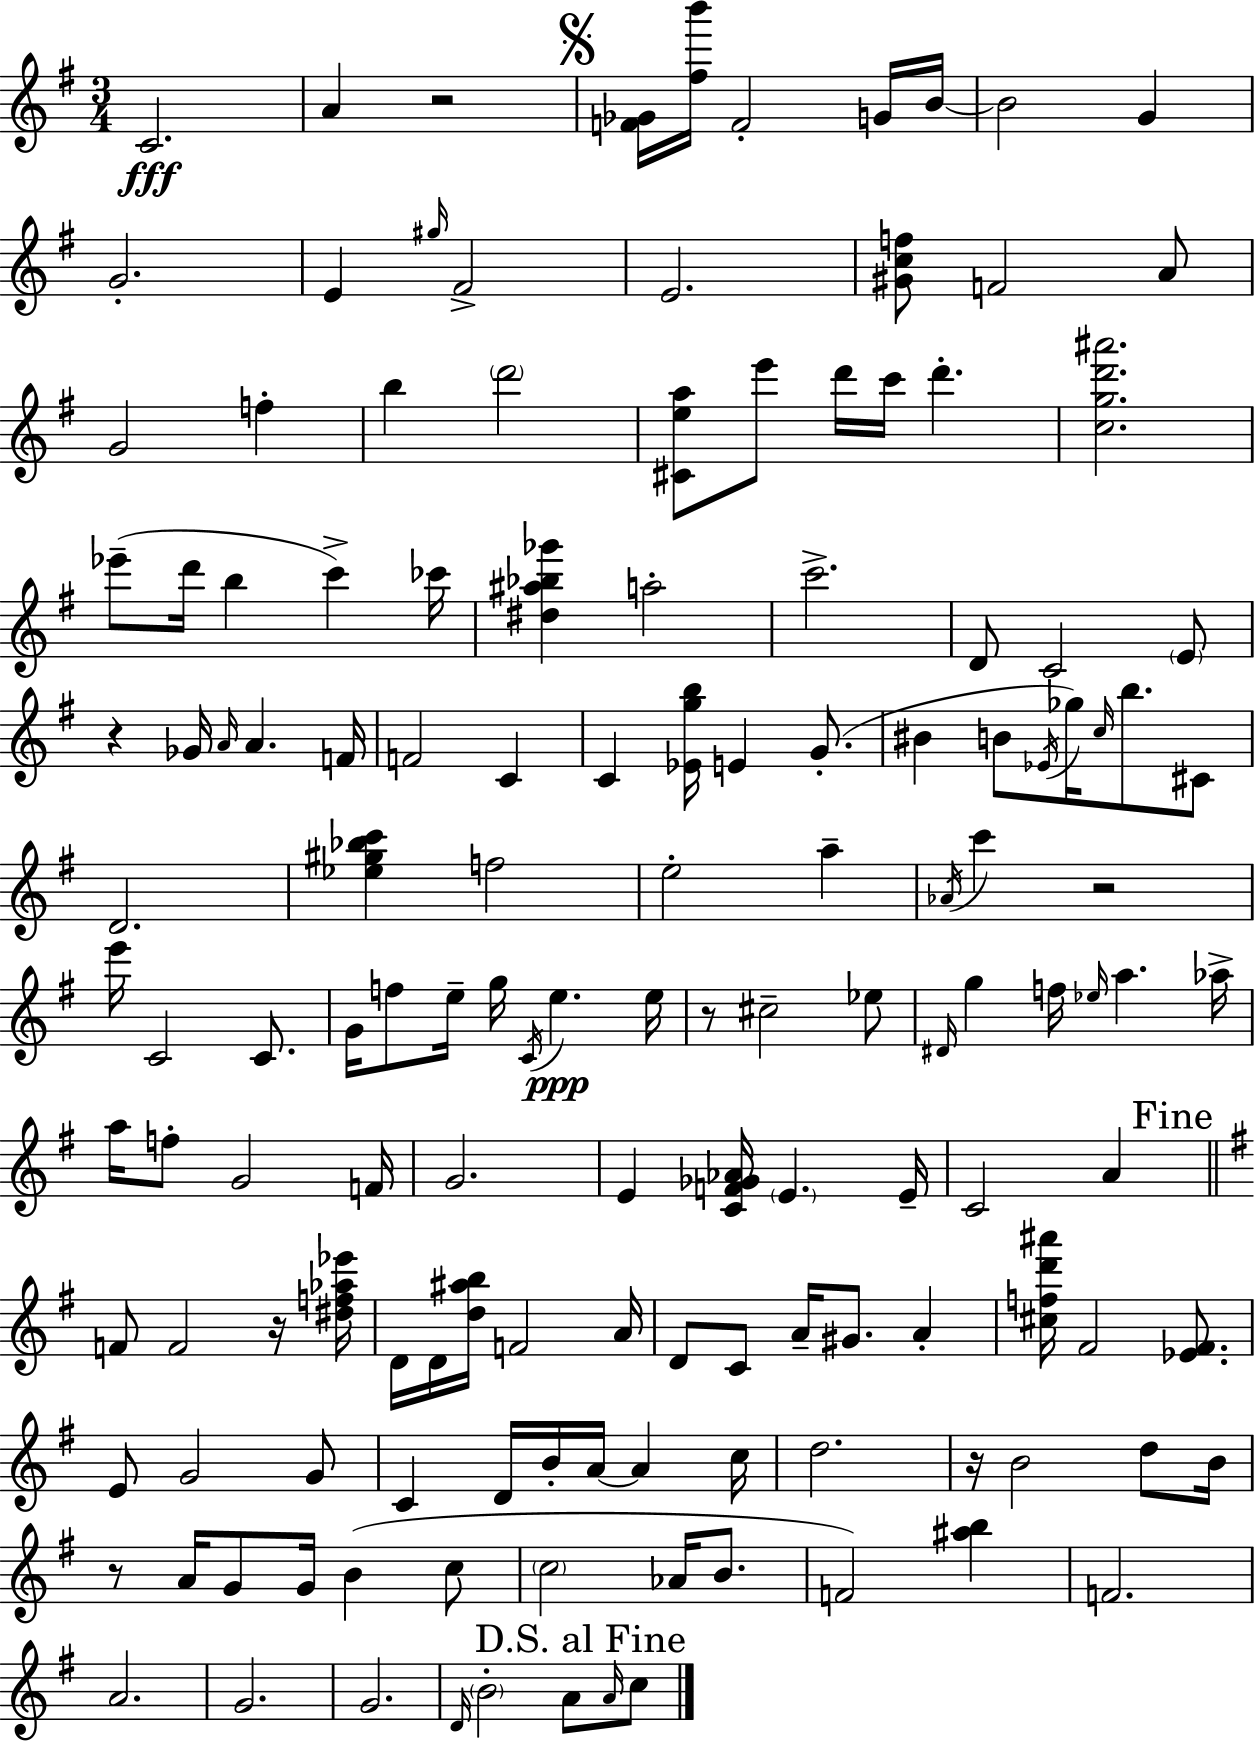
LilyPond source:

{
  \clef treble
  \numericTimeSignature
  \time 3/4
  \key g \major
  c'2.\fff | a'4 r2 | \mark \markup { \musicglyph "scripts.segno" } <f' ges'>16 <fis'' b'''>16 f'2-. g'16 b'16~ | b'2 g'4 | \break g'2.-. | e'4 \grace { gis''16 } fis'2-> | e'2. | <gis' c'' f''>8 f'2 a'8 | \break g'2 f''4-. | b''4 \parenthesize d'''2 | <cis' e'' a''>8 e'''8 d'''16 c'''16 d'''4.-. | <c'' g'' d''' ais'''>2. | \break ees'''8--( d'''16 b''4 c'''4->) ces'''16 | <dis'' ais'' bes'' ges'''>4 a''2-. | c'''2.-> | d'8 c'2 \parenthesize e'8 | \break r4 ges'16 \grace { a'16 } a'4. f'16 | f'2 c'4 | c'4 <ees' g'' b''>16 e'4 g'8.-.( | bis'4 b'8 \acciaccatura { ees'16 }) ges''16 \grace { c''16 } b''8. cis'8 | \break d'2. | <ees'' gis'' bes'' c'''>4 f''2 | e''2-. a''4-- | \acciaccatura { aes'16 } c'''4 r2 | \break e'''16 c'2 c'8. | g'16 f''8 e''16-- g''16 \acciaccatura { c'16 } e''4.\ppp e''16 | r8 cis''2-- ees''8 | \grace { dis'16 } g''4 f''16 \grace { ees''16 } a''4. aes''16-> | \break a''16 f''8-. g'2 f'16 | g'2. | e'4 <c' f' ges' aes'>16 \parenthesize e'4. e'16-- | c'2 a'4 | \break \once \override Score.RehearsalMark.break-visibility = #begin-of-line-invisible \once \override Score.RehearsalMark.self-alignment-X = #RIGHT \mark "Fine" \bar "||" \break \key g \major f'8 f'2 r16 <dis'' f'' aes'' ees'''>16 | d'16 d'16 <d'' ais'' b''>16 f'2 a'16 | d'8 c'8 a'16-- gis'8. a'4-. | <cis'' f'' d''' ais'''>16 fis'2 <ees' fis'>8. | \break e'8 g'2 g'8 | c'4 d'16 b'16-. a'16~ a'4 c''16 | d''2. | r16 b'2 d''8 b'16 | \break r8 a'16 g'8 g'16 b'4( c''8 | \parenthesize c''2 aes'16 b'8. | f'2) <ais'' b''>4 | f'2. | \break a'2. | g'2. | g'2. | \grace { d'16 } \parenthesize b'2-. a'8 \grace { a'16 } c''8 | \break \once \override Score.RehearsalMark.break-visibility = #begin-of-line-invisible \once \override Score.RehearsalMark.self-alignment-X = #RIGHT \mark "D.S. al Fine" \bar "|."
}